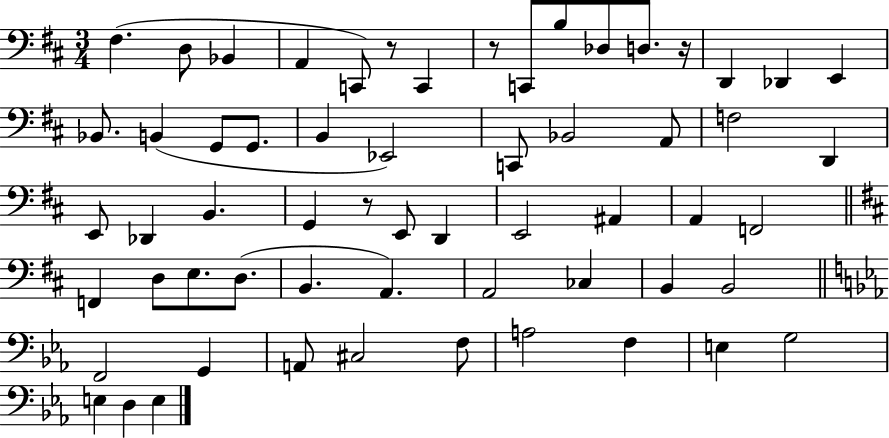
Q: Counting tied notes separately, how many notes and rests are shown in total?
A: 60